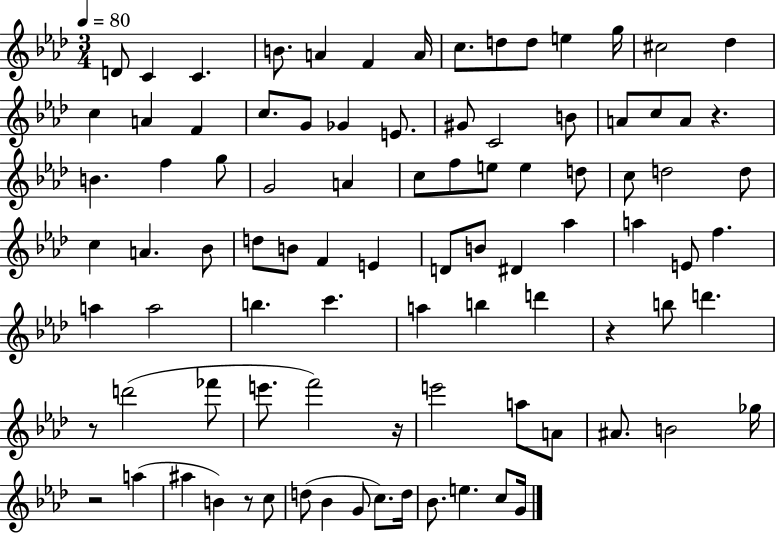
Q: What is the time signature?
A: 3/4